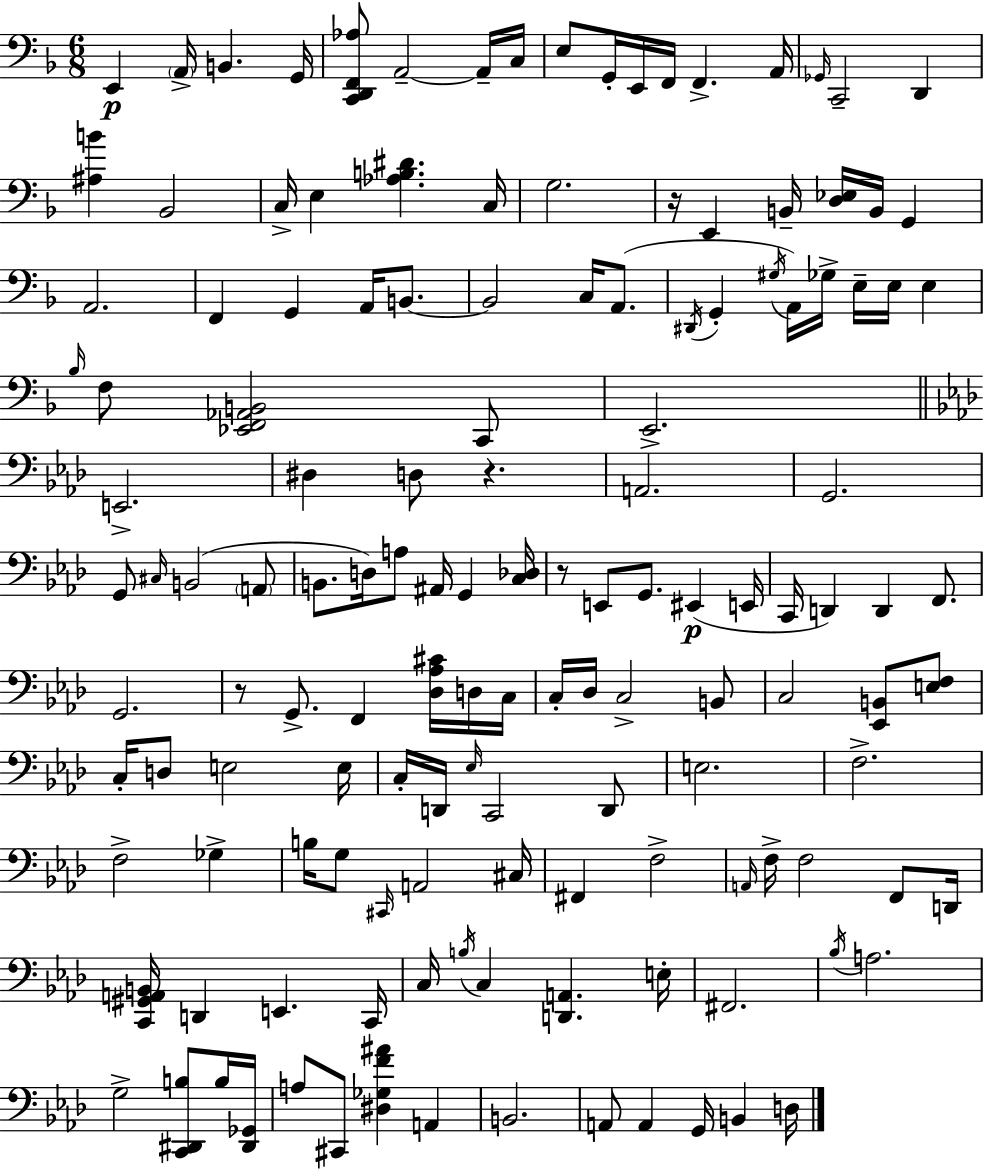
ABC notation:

X:1
T:
M:6/8
L:1/8
K:F clef=bass
!p!E,,2 !accent!A,,/2 =B,,3 G,,/2 | [C,,D,,F,,_A,] !tenuto!=A,,4- !tenuto!=A,,/2 C,/2 | E, .G,,/2 E,,/2 F,,/2 !accent!F,,3 A,,/2 | {_G,,/2} !tenuto!C,,4 D,,2 |
[^A,=B]2 _B,,4 | !accent!C,/2 E,2 [_A,=B,^D]3 C,/2 | G,6 | z/2 E,,2 !tenuto!=B,,/2 [D,_E,]/2 =B,,/2 G,,2 |
A,,6 | F,,2 G,,2 A,,/2 =B,,3/2- | =B,,4 C,/2 (A,,3/2 | {/^D,,/2} .G,,2 {/^G,/2} A,,/2) !accent!_G,/2 !tenuto!E,/2 E,/2 E,2 |
{B,/2} F, [_E,,F,,_A,,=B,,]4 C,, | !accent!E,,6 ||
K:Ab clef=bass
!accent!=E,,6 | ^D,2 =D, z3 | =A,,6 | G,,6 |
G,, {^C,/2} (=B,,4 =A,, | =B,,3/2 =D,/2) =A, ^A,,/2 G,,2 [C,_D,]/2 | z =E,, G,,3/2 (!p!^E,,2 =E,,/2 | C,,/2 =D,,2) =D,,2 F,,3/2 |
G,,6 | z !accent!G,,3/2 F,,2 [D,A,^C]/2 =D,/2 =C,/2 | .C,/2 D,/2 !accent!C,4 =B,, | C,4 [E,,=B,,] [=E,F,] |
.C,/2 =D, =E,4 =E,/2 | .C,/2 =D,,/2 {E,/2} C,,4 =D,, | =E,6 | !accent!F,6 |
!accent!F,4 !accent!_G,2 | =B,/2 G, {^C,,/2} =A,,4 ^C,/2 | ^F,,2 !accent!=F,4 | {=A,,/2} !accent!F,/2 F,4 F,, =D,,/2 |
[C,,^G,,=A,,=B,,]/2 =D,,2 =E,,3 C,,/2 | C,/2 {/=B,/2} C,2 [=D,,=A,,]3 .=E,/2 | ^F,,6 | {/B,/2} =A,6 |
!accent!G,4 [C,,^D,,=B,] =B,/2 [^D,,_G,,]/2 | =A, ^C,, [^D,_G,F^A]2 =A,,2 | =B,,6 | =A,, =A,,2 G,,/2 =B,,2 =D,/2 |]